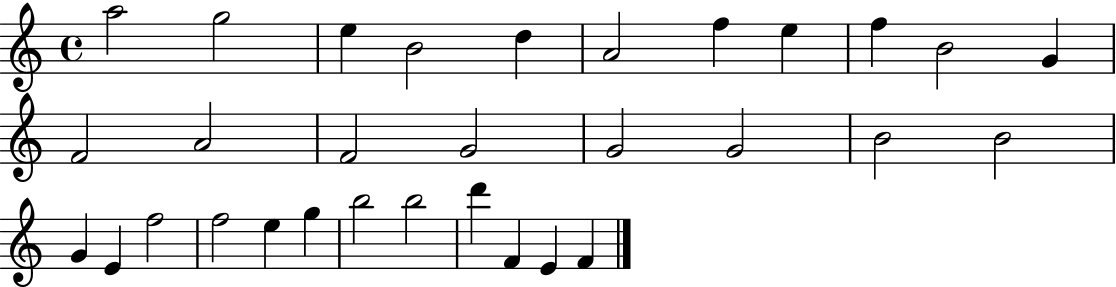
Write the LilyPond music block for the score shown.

{
  \clef treble
  \time 4/4
  \defaultTimeSignature
  \key c \major
  a''2 g''2 | e''4 b'2 d''4 | a'2 f''4 e''4 | f''4 b'2 g'4 | \break f'2 a'2 | f'2 g'2 | g'2 g'2 | b'2 b'2 | \break g'4 e'4 f''2 | f''2 e''4 g''4 | b''2 b''2 | d'''4 f'4 e'4 f'4 | \break \bar "|."
}